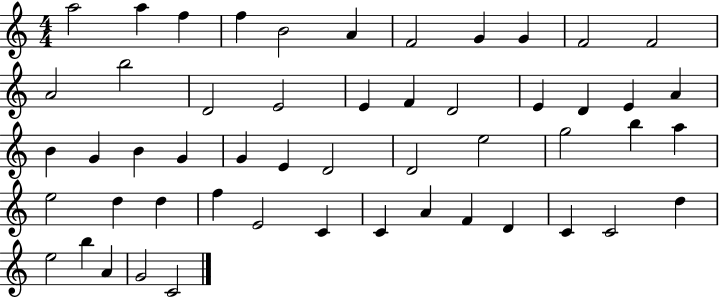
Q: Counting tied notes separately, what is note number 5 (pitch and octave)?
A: B4